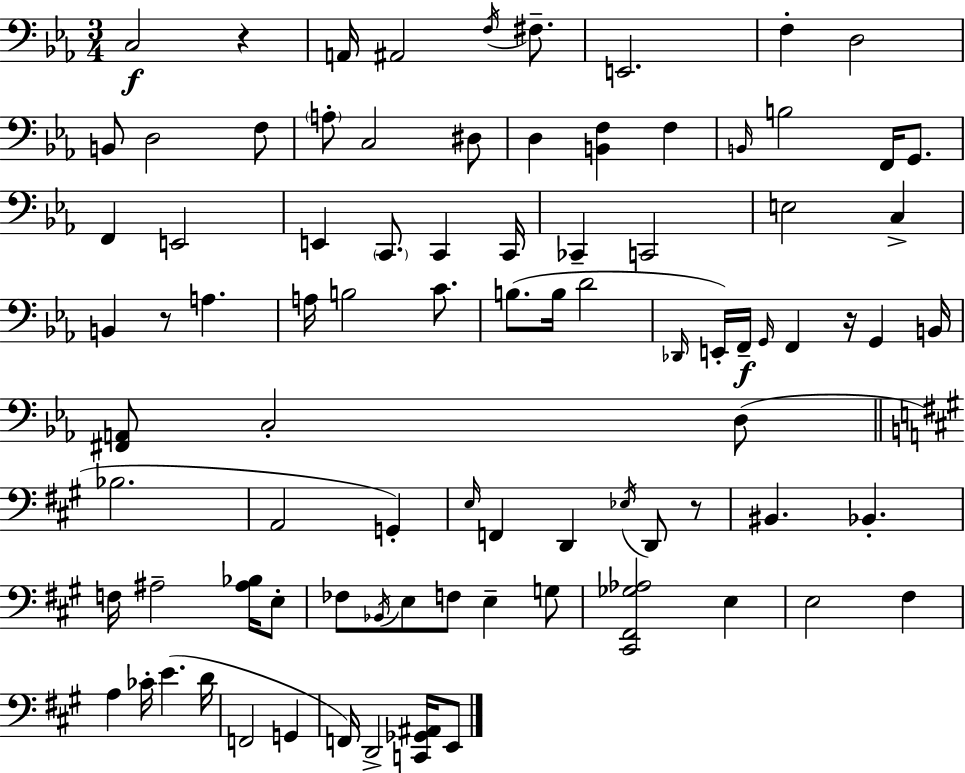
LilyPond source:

{
  \clef bass
  \numericTimeSignature
  \time 3/4
  \key ees \major
  c2\f r4 | a,16 ais,2 \acciaccatura { f16 } fis8.-- | e,2. | f4-. d2 | \break b,8 d2 f8 | \parenthesize a8-. c2 dis8 | d4 <b, f>4 f4 | \grace { b,16 } b2 f,16 g,8. | \break f,4 e,2 | e,4 \parenthesize c,8. c,4 c,16 | ces,4-- c,2 | e2 c4-> | \break b,4 r8 a4. | a16 b2 c'8. | b8.( b16 d'2 | \grace { des,16 }) e,16-. f,16--\f \grace { g,16 } f,4 r16 g,4 b,16 | \break <fis, a,>8 c2-. d8( | \bar "||" \break \key a \major bes2. | a,2 g,4-.) | \grace { e16 } f,4 d,4 \acciaccatura { ees16 } d,8 r8 | bis,4. bes,4.-. | \break f16 ais2-- <ais bes>16 e8-. | fes8 \acciaccatura { bes,16 } e8 f8 e4-- g8 | <cis, fis, ges aes>2 e4 | e2 fis4 | \break a4 ces'16-. e'4.( d'16 | f,2 g,4 | f,16) d,2-> <c, ges, ais,>16 e,8 | \bar "|."
}